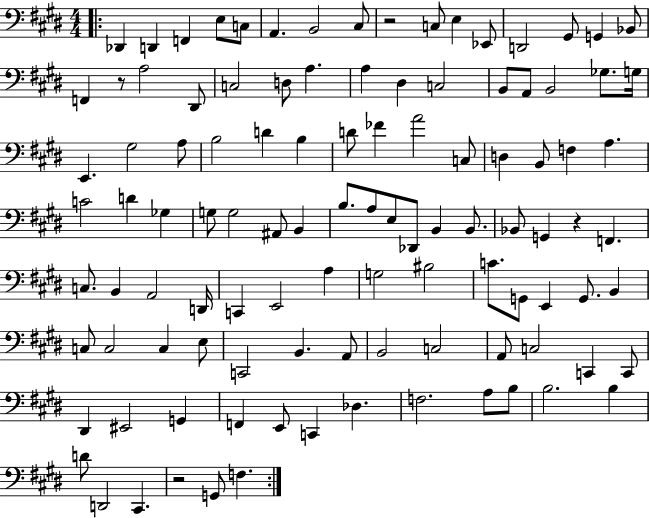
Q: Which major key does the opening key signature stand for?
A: E major